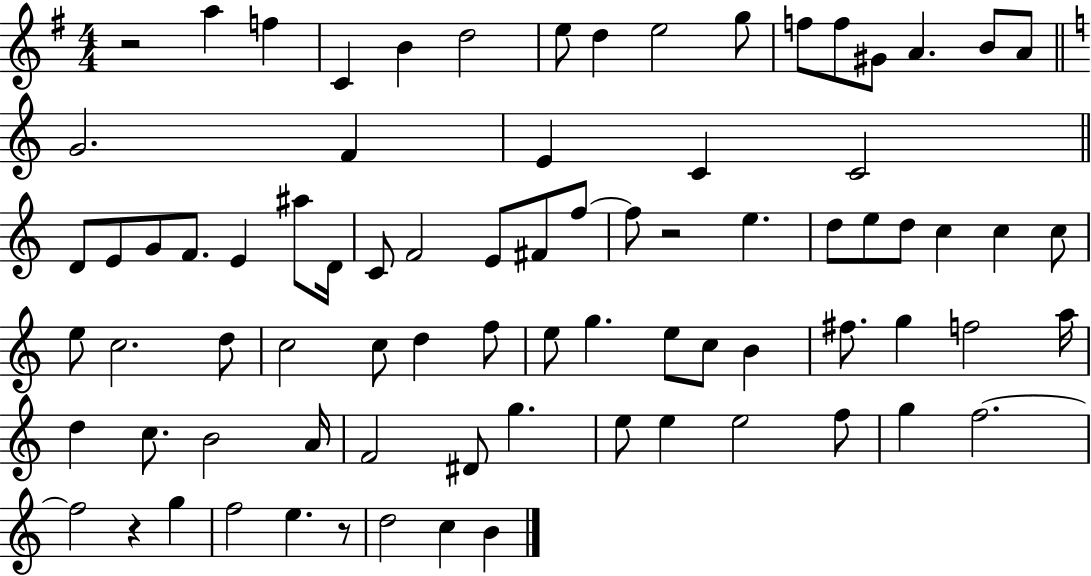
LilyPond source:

{
  \clef treble
  \numericTimeSignature
  \time 4/4
  \key g \major
  r2 a''4 f''4 | c'4 b'4 d''2 | e''8 d''4 e''2 g''8 | f''8 f''8 gis'8 a'4. b'8 a'8 | \break \bar "||" \break \key a \minor g'2. f'4 | e'4 c'4 c'2 | \bar "||" \break \key c \major d'8 e'8 g'8 f'8. e'4 ais''8 d'16 | c'8 f'2 e'8 fis'8 f''8~ | f''8 r2 e''4. | d''8 e''8 d''8 c''4 c''4 c''8 | \break e''8 c''2. d''8 | c''2 c''8 d''4 f''8 | e''8 g''4. e''8 c''8 b'4 | fis''8. g''4 f''2 a''16 | \break d''4 c''8. b'2 a'16 | f'2 dis'8 g''4. | e''8 e''4 e''2 f''8 | g''4 f''2.~ | \break f''2 r4 g''4 | f''2 e''4. r8 | d''2 c''4 b'4 | \bar "|."
}